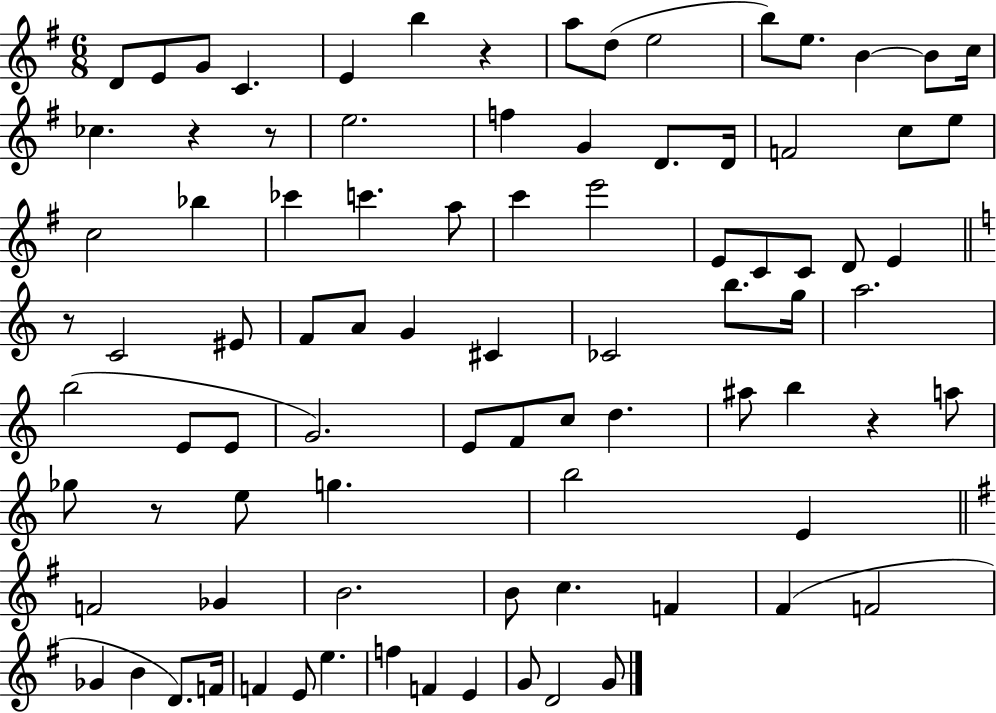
{
  \clef treble
  \numericTimeSignature
  \time 6/8
  \key g \major
  d'8 e'8 g'8 c'4. | e'4 b''4 r4 | a''8 d''8( e''2 | b''8) e''8. b'4~ b'8 c''16 | \break ces''4. r4 r8 | e''2. | f''4 g'4 d'8. d'16 | f'2 c''8 e''8 | \break c''2 bes''4 | ces'''4 c'''4. a''8 | c'''4 e'''2 | e'8 c'8 c'8 d'8 e'4 | \break \bar "||" \break \key a \minor r8 c'2 eis'8 | f'8 a'8 g'4 cis'4 | ces'2 b''8. g''16 | a''2. | \break b''2( e'8 e'8 | g'2.) | e'8 f'8 c''8 d''4. | ais''8 b''4 r4 a''8 | \break ges''8 r8 e''8 g''4. | b''2 e'4 | \bar "||" \break \key g \major f'2 ges'4 | b'2. | b'8 c''4. f'4 | fis'4( f'2 | \break ges'4 b'4 d'8.) f'16 | f'4 e'8 e''4. | f''4 f'4 e'4 | g'8 d'2 g'8 | \break \bar "|."
}